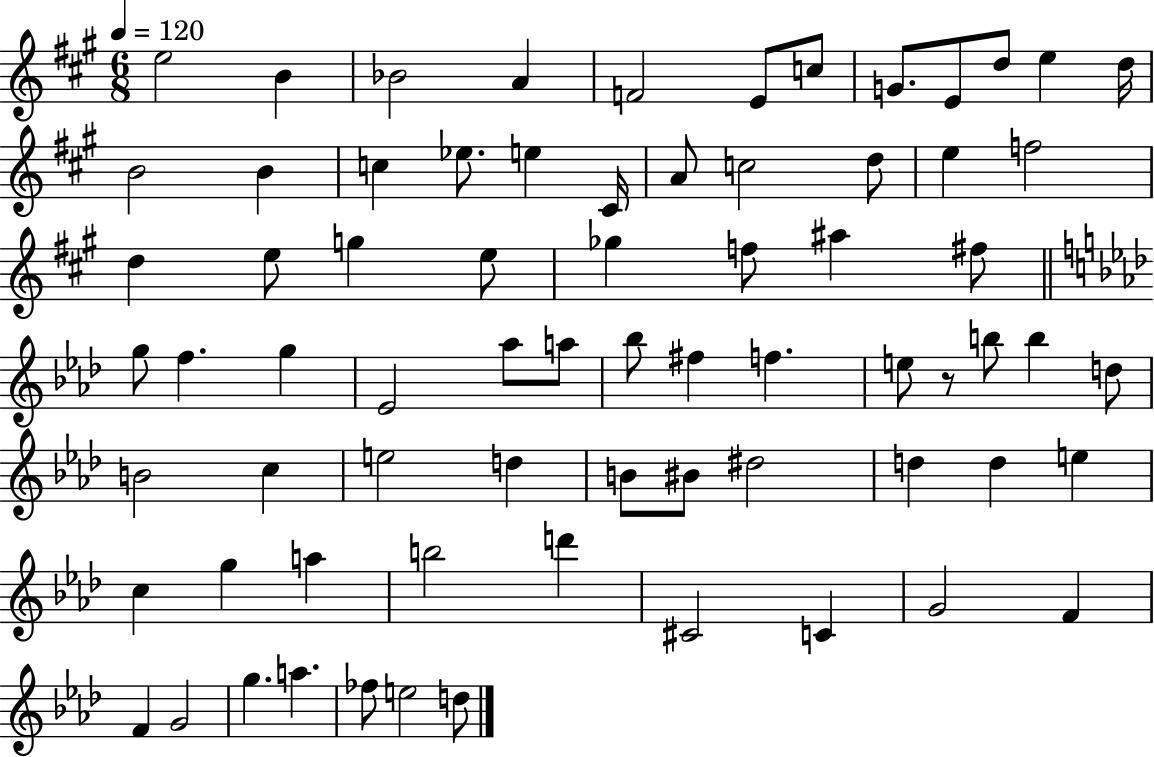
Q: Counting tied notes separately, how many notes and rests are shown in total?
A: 71